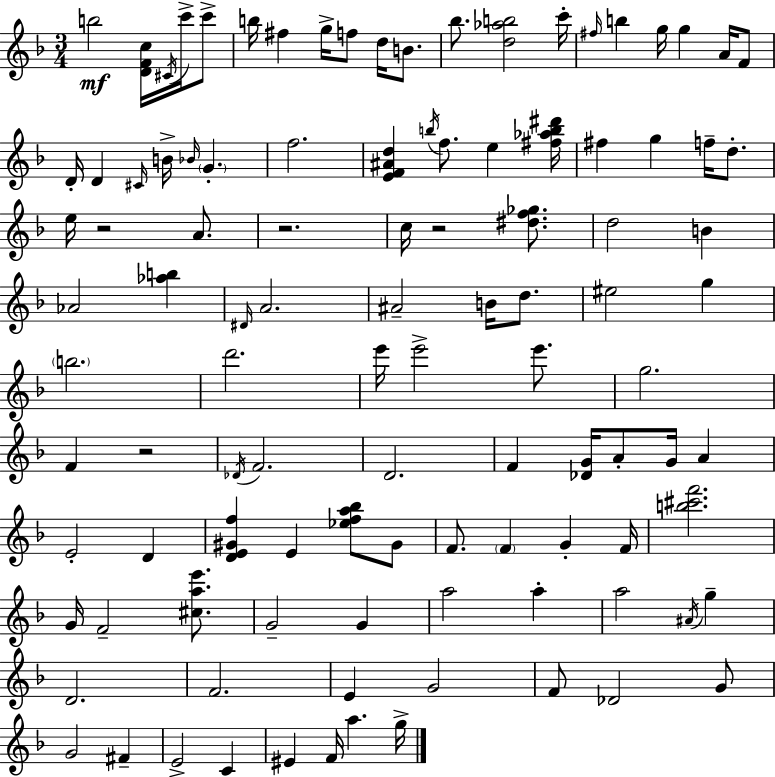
{
  \clef treble
  \numericTimeSignature
  \time 3/4
  \key d \minor
  b''2\mf <d' f' c''>16 \acciaccatura { cis'16 } c'''16-> c'''8-> | b''16 fis''4 g''16-> f''8 d''16 b'8. | bes''8. <d'' aes'' b''>2 c'''16-. | \grace { fis''16 } b''4 g''16 g''4 a'16 f'8 | \break d'16-. d'4 \grace { cis'16 } b'16-> \grace { bes'16 } \parenthesize g'4.-. | f''2. | <e' f' ais' d''>4 \acciaccatura { b''16 } f''8. e''4 <fis'' aes'' b'' dis'''>16 | fis''4 g''4 f''16-- d''8.-. | \break e''16 r2 a'8. | r2. | c''16 r2 <dis'' f'' ges''>8. | d''2 b'4 | \break aes'2 <aes'' b''>4 | \grace { dis'16 } a'2. | ais'2-- b'16 d''8. | eis''2 g''4 | \break \parenthesize b''2. | d'''2. | e'''16 e'''2-> e'''8. | g''2. | \break f'4 r2 | \acciaccatura { des'16 } f'2. | d'2. | f'4 <des' g'>16 a'8-. g'16 a'4 | \break e'2-. d'4 | <d' e' gis' f''>4 e'4 <ees'' f'' a'' bes''>8 gis'8 | f'8. \parenthesize f'4 g'4-. f'16 | <b'' cis''' f'''>2. | \break g'16 f'2-- <cis'' a'' e'''>8. | g'2-- g'4 | a''2 a''4-. | a''2 \acciaccatura { ais'16 } g''4-- | \break d'2. | f'2. | e'4 g'2 | f'8 des'2 g'8 | \break g'2 fis'4-- | e'2-> c'4 | eis'4 f'16 a''4. g''16-> | \bar "|."
}